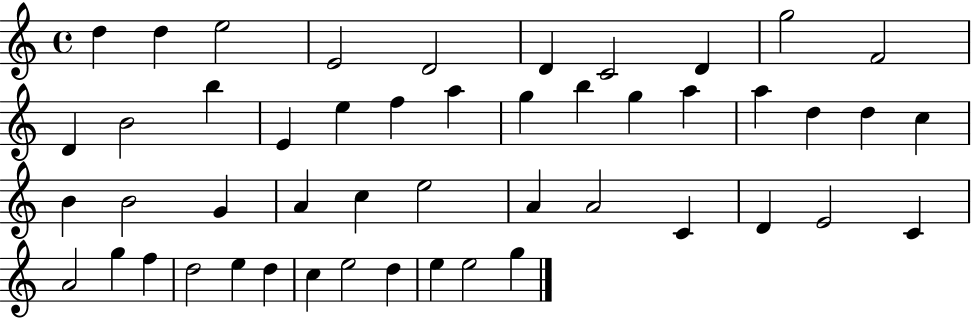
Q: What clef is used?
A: treble